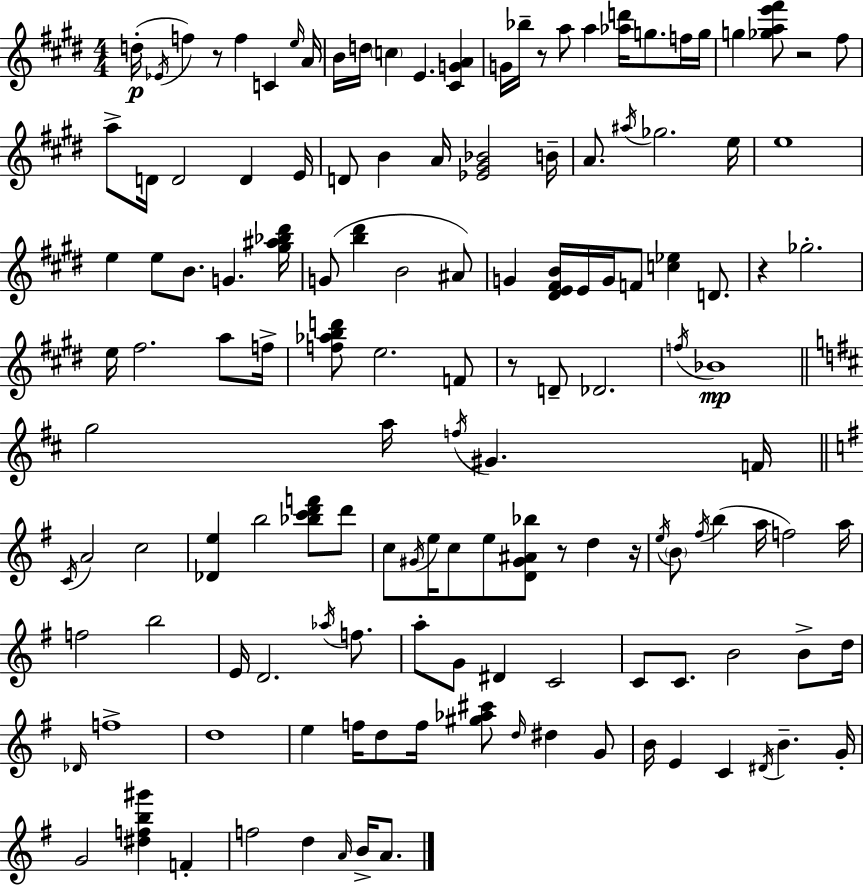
{
  \clef treble
  \numericTimeSignature
  \time 4/4
  \key e \major
  d''16-.(\p \acciaccatura { ees'16 } f''4) r8 f''4 c'4 \grace { e''16 } a'16 | b'16 d''16 \parenthesize c''4 e'4. <cis' g' a'>4 | g'16 bes''16-- r8 a''8 a''4 <aes'' d'''>16 g''8. f''16 g''16 | g''4 <ges'' a'' e''' fis'''>8 r2 fis''8 | \break a''8-> d'16 d'2 d'4 e'16 | d'8 b'4 a'16 <ees' gis' bes'>2 b'16-- | a'8. \acciaccatura { ais''16 } ges''2. e''16 | e''1 | \break e''4 e''8 b'8. g'4. <gis'' ais'' bes'' dis'''>16 | g'8( <b'' dis'''>4 b'2 ais'8) | g'4 <dis' e' fis' b'>16 e'16 g'16 f'8 <c'' ees''>4 d'8. | r4 ges''2.-. | \break e''16 fis''2. a''8 f''16-> | <f'' aes'' b'' d'''>8 e''2. f'8 | r8 d'8-- des'2. | \acciaccatura { f''16 }\mp bes'1 | \break \bar "||" \break \key b \minor g''2 a''16 \acciaccatura { f''16 } gis'4. f'16 | \bar "||" \break \key e \minor \acciaccatura { c'16 } a'2 c''2 | <des' e''>4 b''2 <bes'' c''' d''' f'''>8 d'''8 | c''8 \acciaccatura { gis'16 } e''16 c''8 e''8 <d' gis' ais' bes''>8 r8 d''4 r16 | \acciaccatura { e''16 } \parenthesize b'8 \acciaccatura { fis''16 } b''4( a''16 f''2) a''16 | \break f''2 b''2 | e'16 d'2. \acciaccatura { aes''16 } f''8. | a''8-. g'8 dis'4 c'2 | c'8 c'8. b'2 b'8-> d''16 | \break \grace { des'16 } f''1-> | d''1 | e''4 f''16 d''8 f''16 <gis'' aes'' cis'''>8 \grace { d''16 } dis''4 g'8 | b'16 e'4 c'4 \acciaccatura { dis'16 } b'4.-- g'16-. | \break g'2 <dis'' f'' b'' gis'''>4 f'4-. | f''2 d''4 \grace { a'16 } b'16-> a'8. | \bar "|."
}